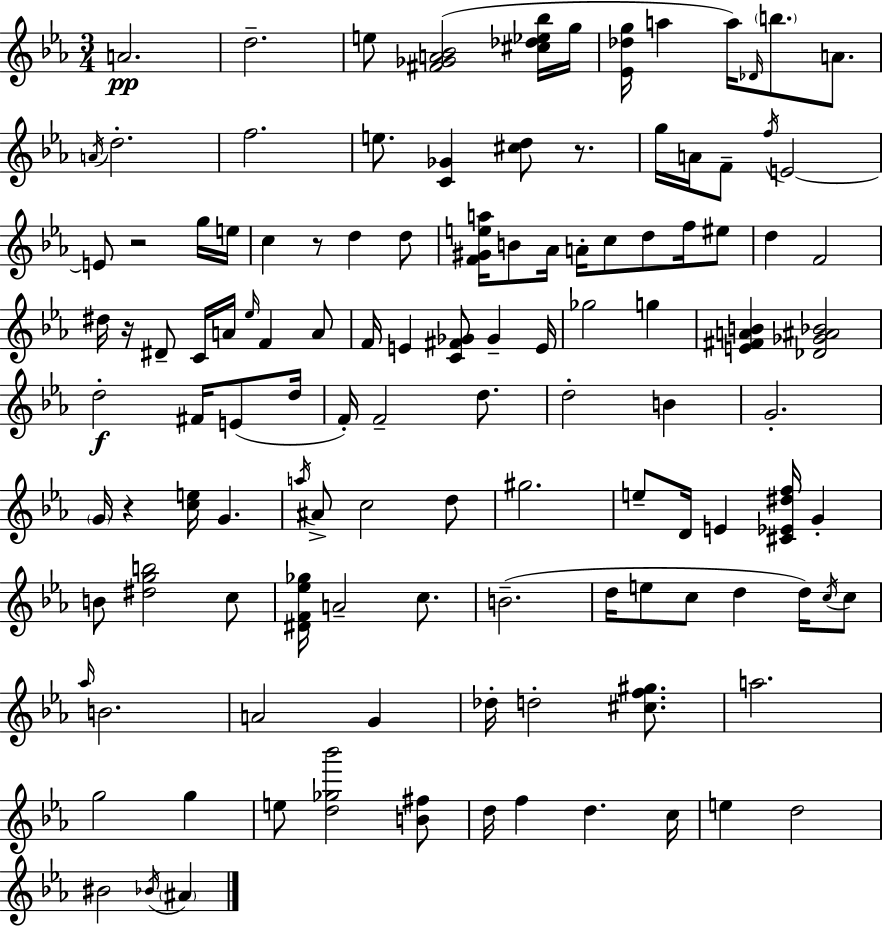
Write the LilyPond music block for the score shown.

{
  \clef treble
  \numericTimeSignature
  \time 3/4
  \key ees \major
  a'2.\pp | d''2.-- | e''8 <fis' ges' a' bes'>2( <cis'' des'' ees'' bes''>16 g''16 | <ees' des'' g''>16 a''4 a''16) \grace { des'16 } \parenthesize b''8. a'8. | \break \acciaccatura { a'16 } d''2.-. | f''2. | e''8. <c' ges'>4 <cis'' d''>8 r8. | g''16 a'16 f'8-- \acciaccatura { f''16 } e'2~ | \break e'8 r2 g''16 e''16 | c''4 r8 d''4 d''8 | <f' gis' e'' a''>16 b'8 aes'16 a'16-. c''8 d''8 f''16 eis''8 | d''4 f'2 | \break dis''16 r16 dis'8-- c'16 a'16 \grace { ees''16 } f'4 a'8 | f'16 e'4 <c' fis' ges'>8 ges'4-- e'16 | ges''2 g''4 | <e' fis' a' b'>4 <des' ges' ais' bes'>2 | \break d''2-.\f fis'16 e'8( d''16 | f'16-.) f'2-- d''8. | d''2-. b'4 | g'2.-. | \break \parenthesize g'16 r4 <c'' e''>16 g'4. | \acciaccatura { a''16 } ais'8-> c''2 d''8 | gis''2. | e''8-- d'16 e'4 <cis' ees' dis'' f''>16 g'4-. | \break b'8 <dis'' g'' b''>2 c''8 | <dis' f' ees'' ges''>16 a'2-- c''8. | b'2.--( | d''16 e''8 c''8 d''4 d''16) \acciaccatura { c''16 } c''8 | \break \grace { aes''16 } b'2. | a'2 g'4 | des''16-. d''2-. <cis'' f'' gis''>8. | a''2. | \break g''2 g''4 | e''8 <d'' ges'' bes'''>2 <b' fis''>8 | d''16 f''4 d''4. c''16 | e''4 d''2 | \break bis'2 \acciaccatura { bes'16 } \parenthesize ais'4 | \bar "|."
}